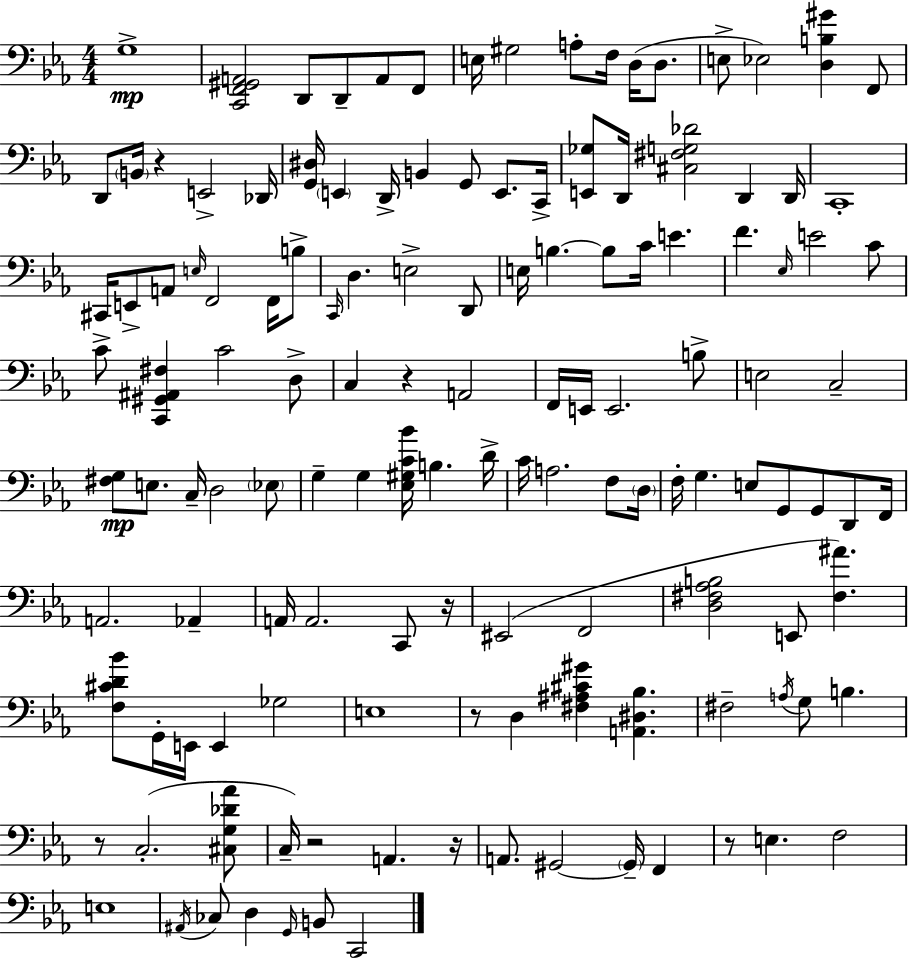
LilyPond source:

{
  \clef bass
  \numericTimeSignature
  \time 4/4
  \key c \minor
  g1->\mp | <c, f, gis, a,>2 d,8 d,8-- a,8 f,8 | e16 gis2 a8-. f16 d16( d8. | e8-> ees2) <d b gis'>4 f,8 | \break d,8 \parenthesize b,16 r4 e,2-> des,16 | <g, dis>16 \parenthesize e,4 d,16-> b,4 g,8 e,8. c,16-> | <e, ges>8 d,16 <cis fis g des'>2 d,4 d,16 | c,1-. | \break cis,16 e,8-> a,8 \grace { e16 } f,2 f,16 b8-> | \grace { c,16 } d4. e2-> d,8 | e16 b4.~ b8 c'16 e'4. | f'4. \grace { ees16 } e'2 c'8 | \break c'8-> <c, gis, ais, fis>4 c'2 d8-> | c4 r4 a,2 | f,16 e,16 e,2. b8-> | e2 c2-- | \break <fis g>8\mp e8. c16-- d2 \parenthesize ees8 | g4-- g4 <ees gis c' bes'>16 b4. d'16-> | c'16 a2. f8 \parenthesize d16 | f16-. g4. e8 g,8 g,8 d,8 f,16 | \break a,2. aes,4-- | a,16 a,2. c,8 r16 | eis,2( f,2 | <d fis aes b>2 e,8 <fis ais'>4.) | \break <f cis' d' bes'>8 g,16-. e,16 e,4 ges2 | e1 | r8 d4 <fis ais cis' gis'>4 <a, dis bes>4. | fis2-- \acciaccatura { a16 } g8 b4. | \break r8 c2.-.( <cis g des' aes'>8 | c16--) r2 a,4. r16 | a,8. gis,2~ \parenthesize gis,16-- f,4 | r8 e4. f2 | \break e1 | \acciaccatura { ais,16 } ces8 d4 \grace { g,16 } b,8 c,2 | \bar "|."
}